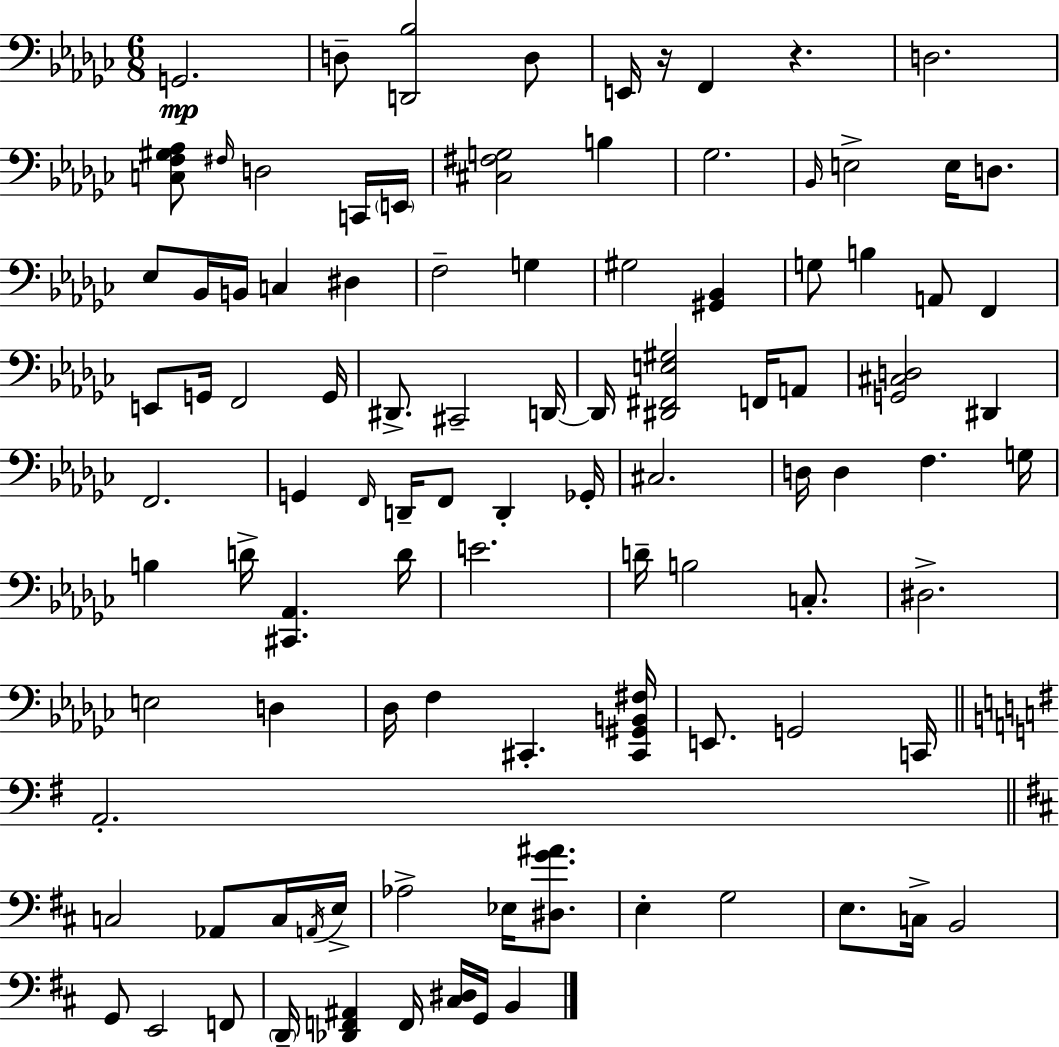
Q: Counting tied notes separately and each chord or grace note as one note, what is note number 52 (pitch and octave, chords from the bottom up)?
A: Gb2